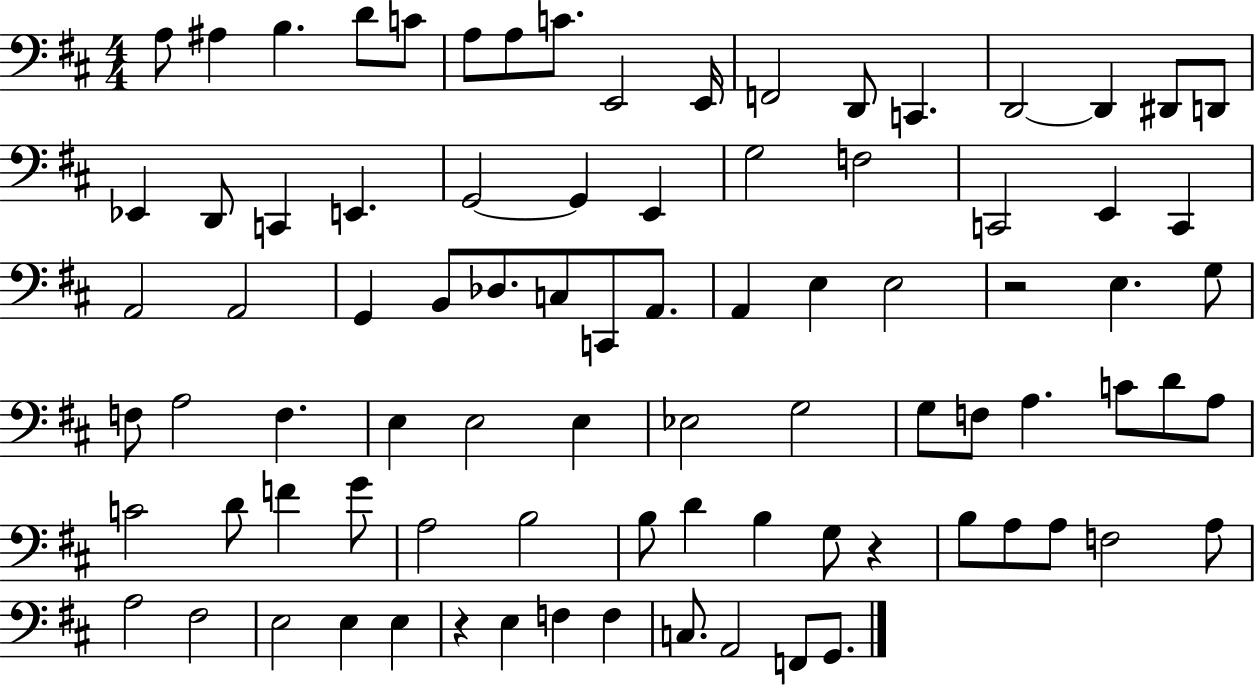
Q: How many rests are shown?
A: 3